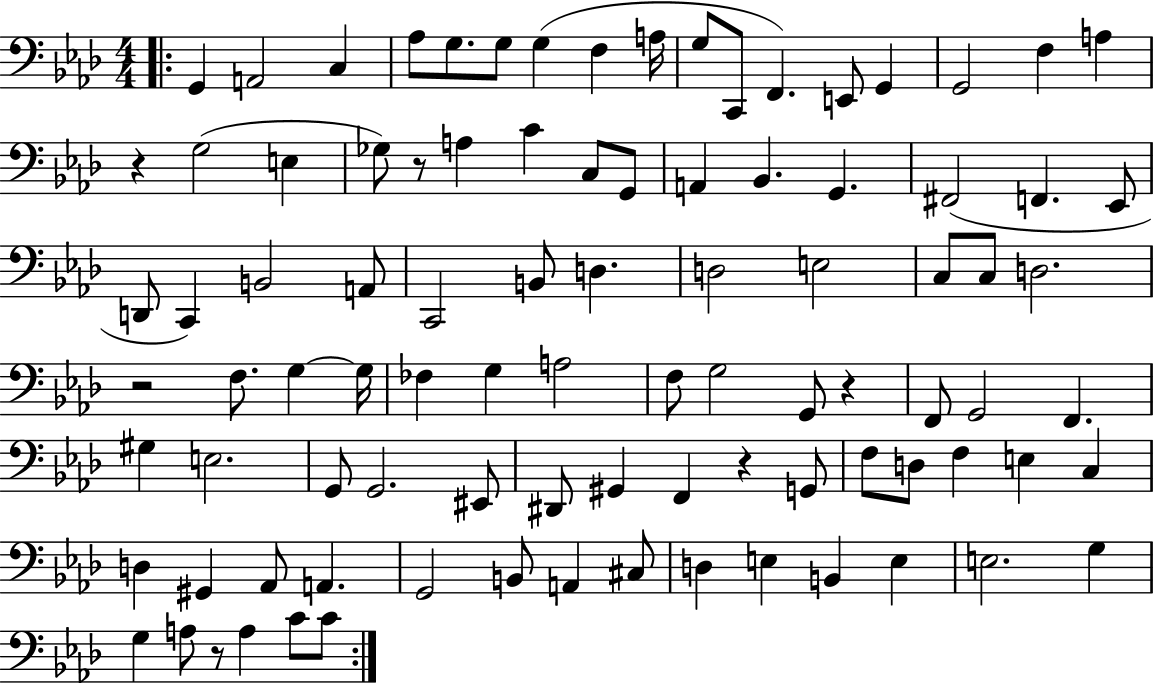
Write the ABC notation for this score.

X:1
T:
M:4/4
L:1/8
K:Ab clef=bass
|: G,,2 =A,,4 C,2 | A, G,3/2 G, (G,2 F,2 =A,/2 | G, C,, F,,3) =E,, G,,2 | G,,4 F,2 =A,2 |
z2 (G,4 =E,2 | _G,) z =A,2 C2 C, =G,, | =A,,2 B,,3 G,,3 | (^F,,4 =F,,3 E,, |
=D,, C,,2) =B,,4 =A,, | C,,4 =B,, =D,3 | =D,4 =E,4 | C, C, =D,6 |
z4 F,3/2 G,2- G,/2 | _F,2 G,2 =A,4 | F, G,4 G,, z2 | F,, G,,4 F,,3 |
^G,2 =E,6 | G,, G,,6 ^E,, | ^D,, ^G,,2 F,,2 z2 =G,, | F, =D, F,2 =E,2 C,2 |
=D,2 ^G,,2 A,, =A,,3 | G,,4 =B,, =A,,2 ^C, | =D,2 =E,2 =B,,2 =E,2 | =E,6 G,2 |
G,2 =A, z =A,2 C C :|